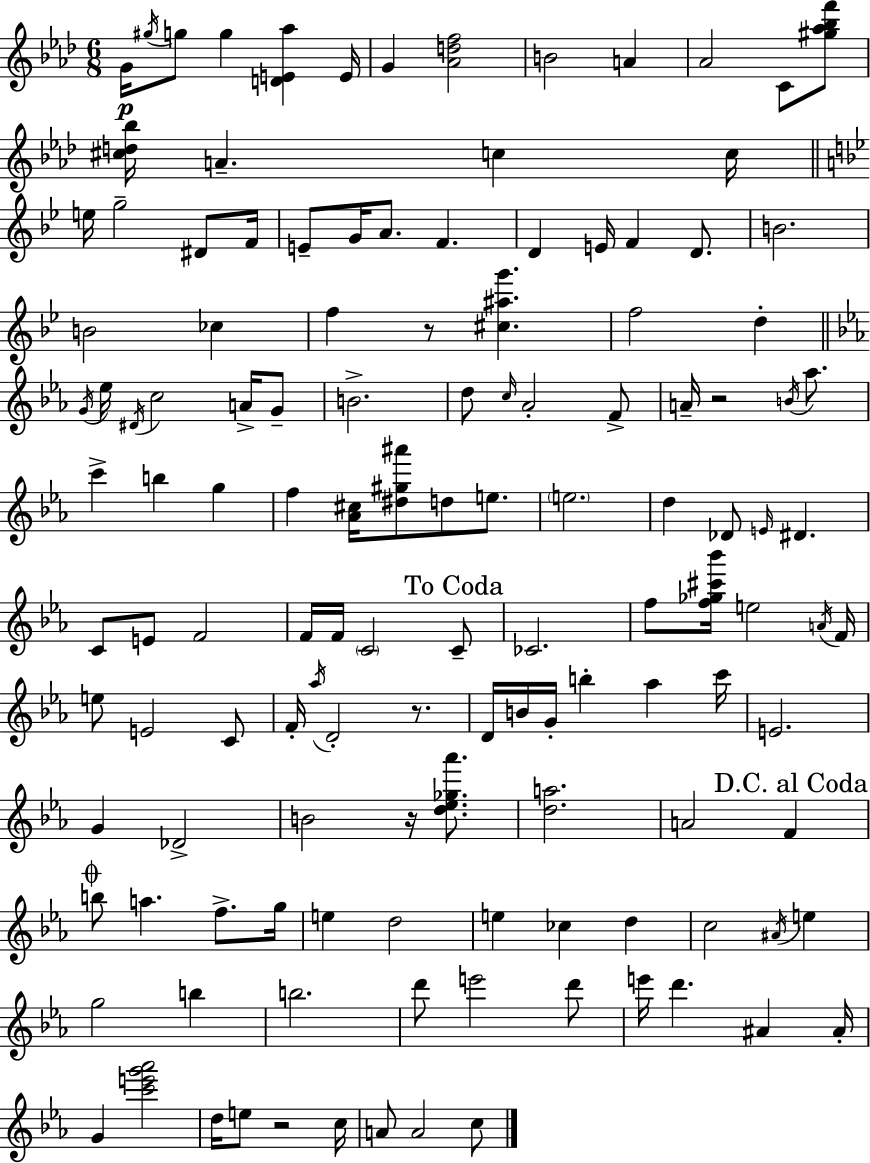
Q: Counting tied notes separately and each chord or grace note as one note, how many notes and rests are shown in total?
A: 131